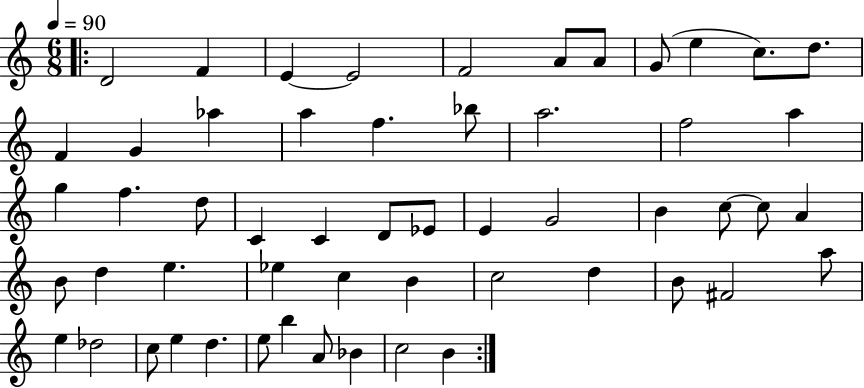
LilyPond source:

{
  \clef treble
  \numericTimeSignature
  \time 6/8
  \key c \major
  \tempo 4 = 90
  \repeat volta 2 { \bar ".|:" d'2 f'4 | e'4~ e'2 | f'2 a'8 a'8 | g'8( e''4 c''8.) d''8. | \break f'4 g'4 aes''4 | a''4 f''4. bes''8 | a''2. | f''2 a''4 | \break g''4 f''4. d''8 | c'4 c'4 d'8 ees'8 | e'4 g'2 | b'4 c''8~ c''8 a'4 | \break b'8 d''4 e''4. | ees''4 c''4 b'4 | c''2 d''4 | b'8 fis'2 a''8 | \break e''4 des''2 | c''8 e''4 d''4. | e''8 b''4 a'8 bes'4 | c''2 b'4 | \break }
}